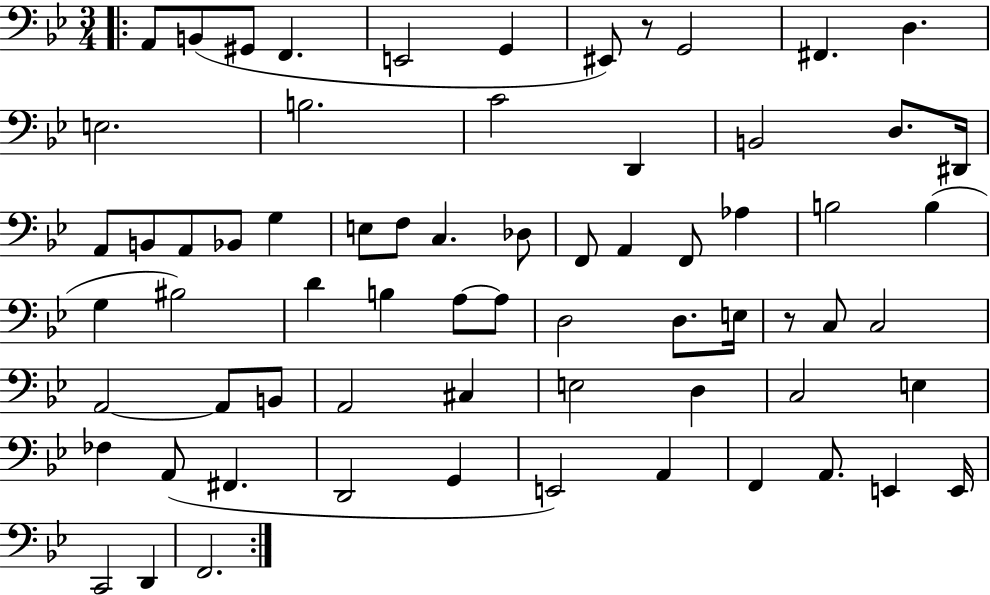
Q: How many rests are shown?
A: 2